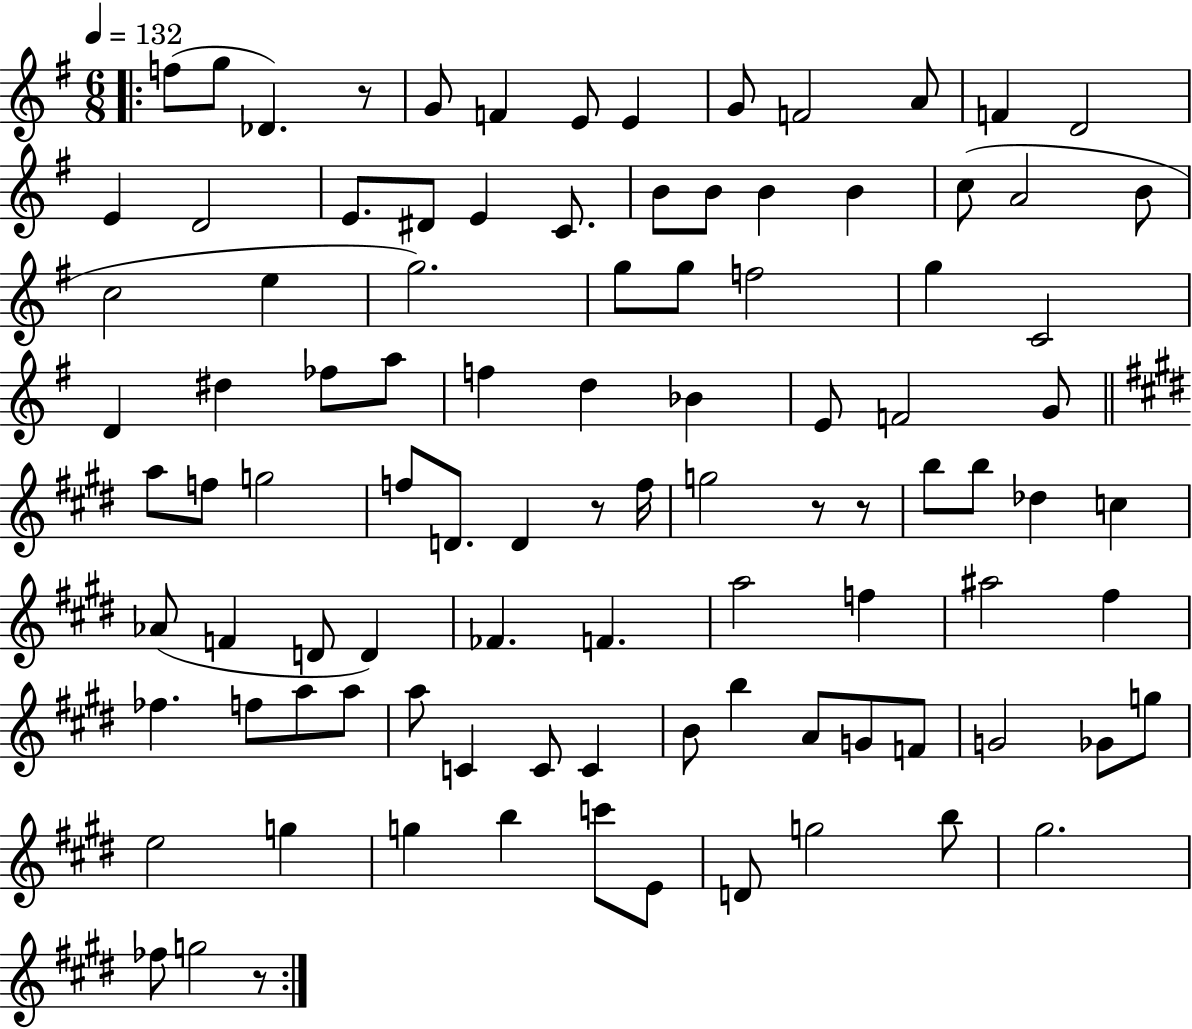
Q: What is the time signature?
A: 6/8